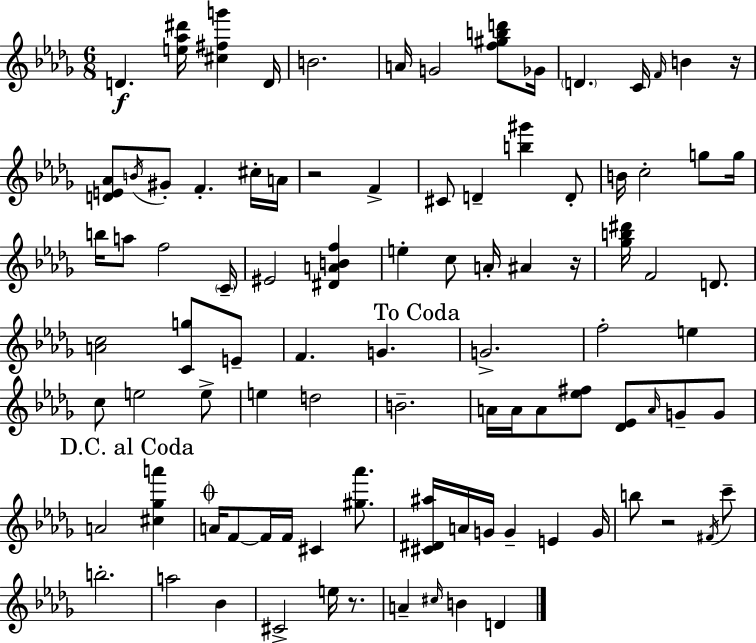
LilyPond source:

{
  \clef treble
  \numericTimeSignature
  \time 6/8
  \key bes \minor
  d'4.\f <e'' aes'' dis'''>16 <cis'' fis'' g'''>4 d'16 | b'2. | a'16 g'2 <f'' gis'' b'' d'''>8 ges'16 | \parenthesize d'4. c'16 \grace { f'16 } b'4 r16 | \break <d' e' aes'>8 \acciaccatura { b'16 } gis'8-. f'4.-. cis''16-. a'16 | r2 f'4-> | cis'8 d'4-- <b'' gis'''>4 d'8-. | b'16 c''2-. g''8 g''16 | \break b''16 a''8 f''2 \parenthesize c'16-- | eis'2 <dis' a' b' f''>4 | e''4-. c''8 a'16-. ais'4 r16 | <ges'' b'' dis'''>16 f'2 d'8. | \break <a' c''>2 <c' g''>8 e'8-- | f'4. g'4. | \once \override Score.RehearsalMark.break-visibility = #begin-of-line-invisible \once \override Score.RehearsalMark.self-alignment-X = #RIGHT \mark "To Coda" g'2.-> | f''2-. e''4 | \break c''8 e''2 e''8-> | e''4 d''2 | b'2.-- | a'16 a'16 a'8 <ees'' fis''>8 <des' ees'>8 \grace { a'16 } g'8-- g'8 | \break a'2 <cis'' ges'' a'''>4 | \once \override Score.RehearsalMark.break-visibility = #begin-of-line-invisible \once \override Score.RehearsalMark.self-alignment-X = #RIGHT \mark "D.C. al Coda" <>^\markup { \musicglyph "scripts.coda" } a'16 f'8~ f'16 f'16 cis'4 <gis'' aes'''>8. | <cis' dis' ais''>16 a'16 g'16 g'4-- e'4 g'16 | b''8 r2 \acciaccatura { fis'16 } c'''8-- | \break b''2.-. | a''2 bes'4 | cis'2-> e''16 r8. | a'4-- \grace { cis''16 } b'4 d'4 | \break \bar "|."
}